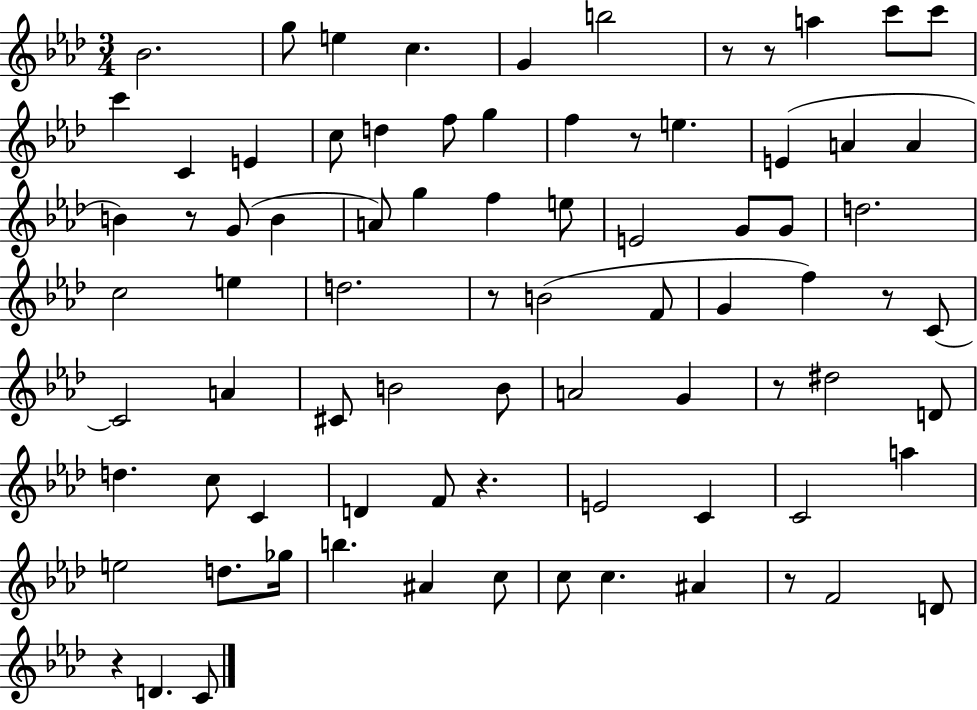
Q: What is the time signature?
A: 3/4